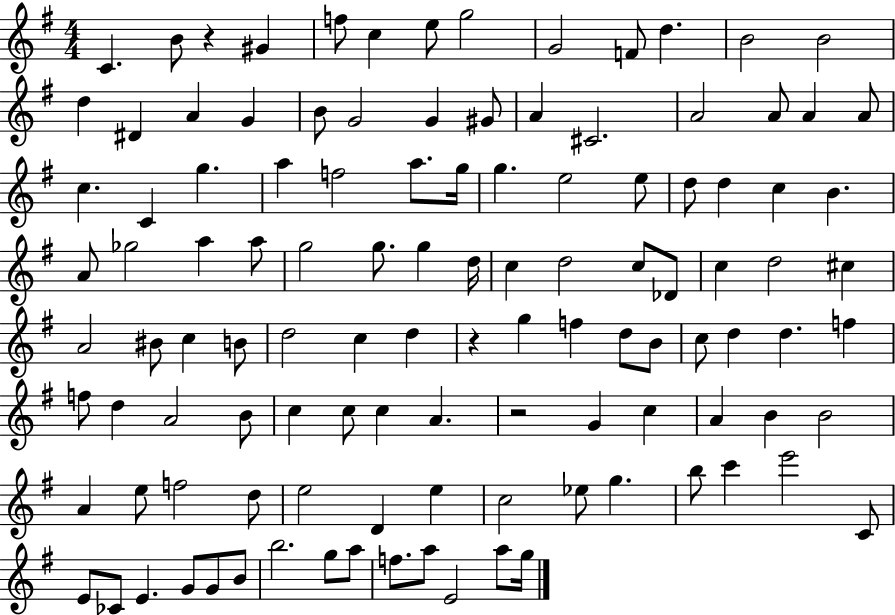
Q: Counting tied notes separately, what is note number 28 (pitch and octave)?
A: C4